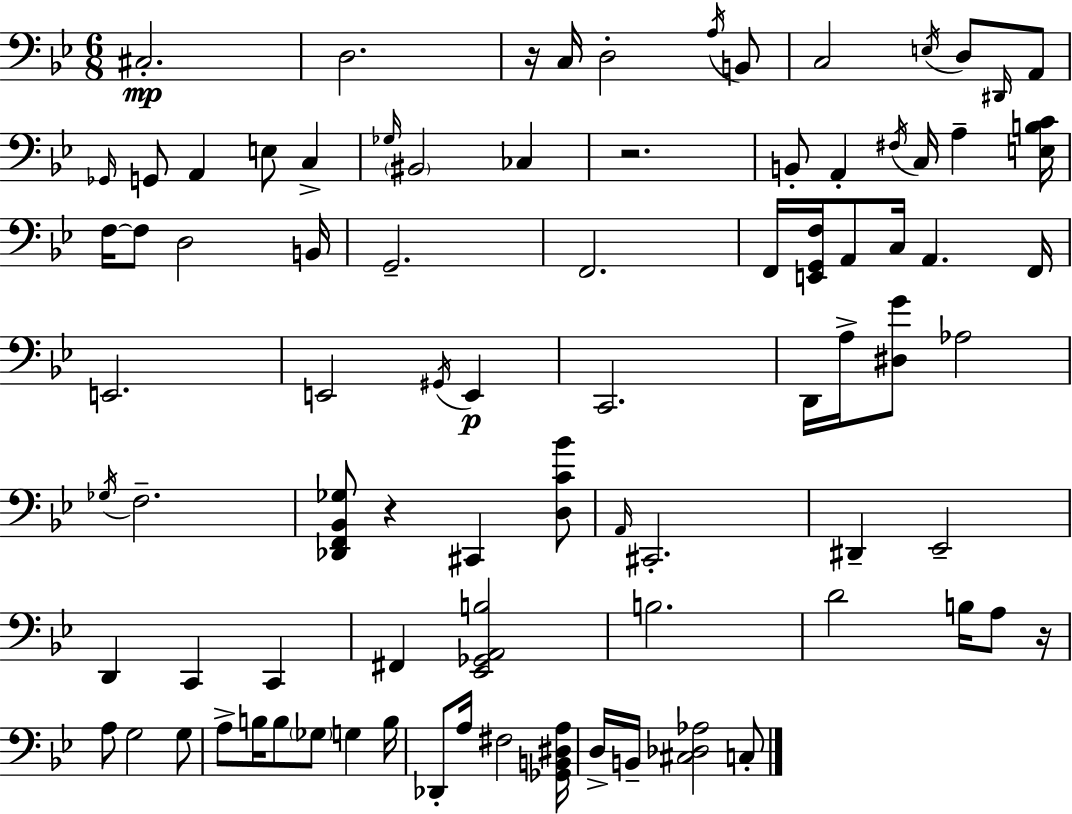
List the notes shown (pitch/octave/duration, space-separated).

C#3/h. D3/h. R/s C3/s D3/h {A3/s} B2/e C3/h {E3/s} D3/e {D#2/s} A2/e {Gb2/s} G2/e A2/q E3/e C3/q {Gb3/s} B#2/h Cb3/q R/h. B2/e A2/q {F#3/s} C3/s A3/q [E3,B3,C4]/s F3/s F3/e D3/h B2/s G2/h. F2/h. F2/s [E2,G2,F3]/s A2/e C3/s A2/q. F2/s E2/h. E2/h {G#2/s} E2/q C2/h. D2/s A3/s [D#3,G4]/e Ab3/h {Gb3/s} F3/h. [Db2,F2,Bb2,Gb3]/e R/q C#2/q [D3,C4,Bb4]/e {A2/s} C#2/h. D#2/q Eb2/h D2/q C2/q C2/q F#2/q [Eb2,Gb2,A2,B3]/h B3/h. D4/h B3/s A3/e R/s A3/e G3/h G3/e A3/e B3/s B3/e Gb3/e G3/q B3/s Db2/e A3/s F#3/h [Gb2,B2,D#3,A3]/s D3/s B2/s [C#3,Db3,Ab3]/h C3/e